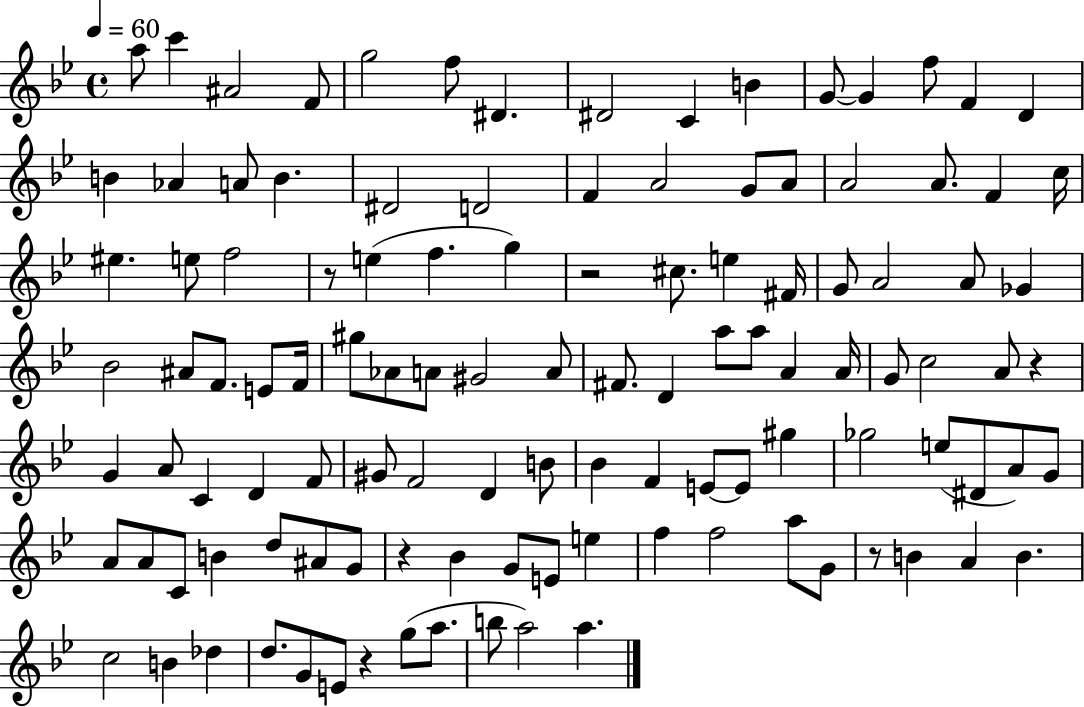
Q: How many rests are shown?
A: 6